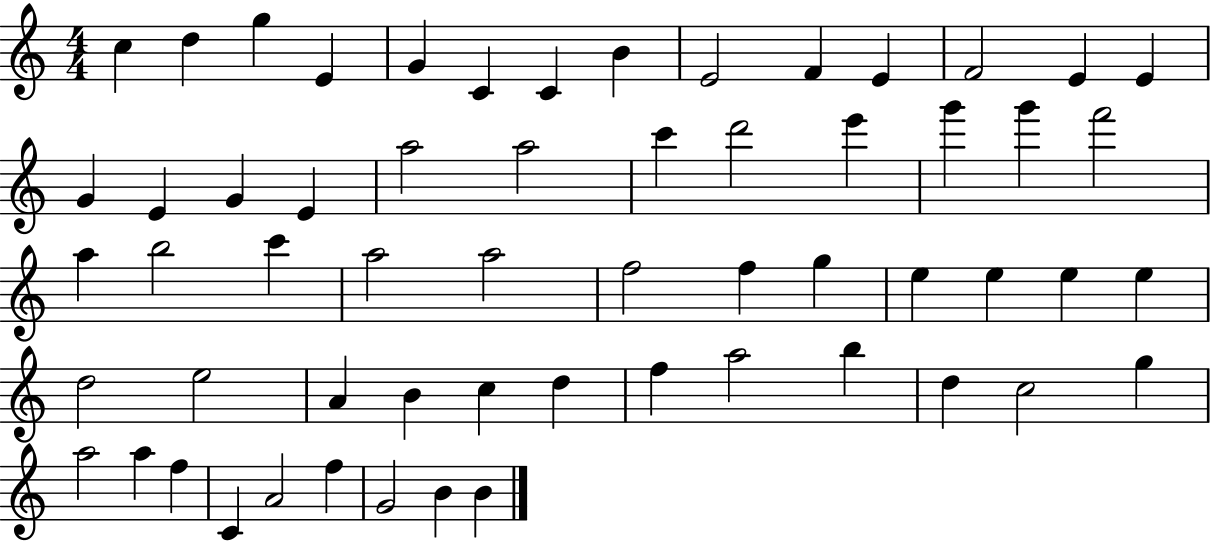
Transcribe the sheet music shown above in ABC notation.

X:1
T:
M:4/4
L:1/8
K:C
c2 d2 g2 E2 | G2 C2 C2 B2 | E4 F2 E2 | F4 E2 E2 |
G2 E2 G2 E2 | a4 a4 | c'2 d'4 e'2 | g'2 g'2 f'4 |
a2 b4 c'2 | a4 a4 | f4 f2 g2 | e2 e2 e2 e2 |
d4 e4 | A2 B2 c2 d2 | f2 a4 b2 | d2 c4 g2 |
a4 a2 f2 | C2 A4 f2 | G4 B2 B2 |]